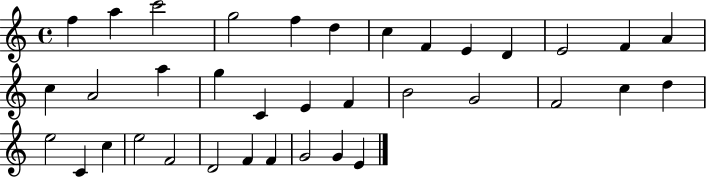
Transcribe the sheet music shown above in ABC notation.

X:1
T:
M:C
L:1/8
K:C
f2 a2 c'4 | g4 f2 d2 | c2 F2 E2 D2 | E4 F2 A2 |
c2 A4 a2 | g2 C2 E2 F2 | B4 G4 | F4 c2 d2 |
e4 C2 c2 | e4 F4 | D4 F2 F2 | G4 G2 E2 |]